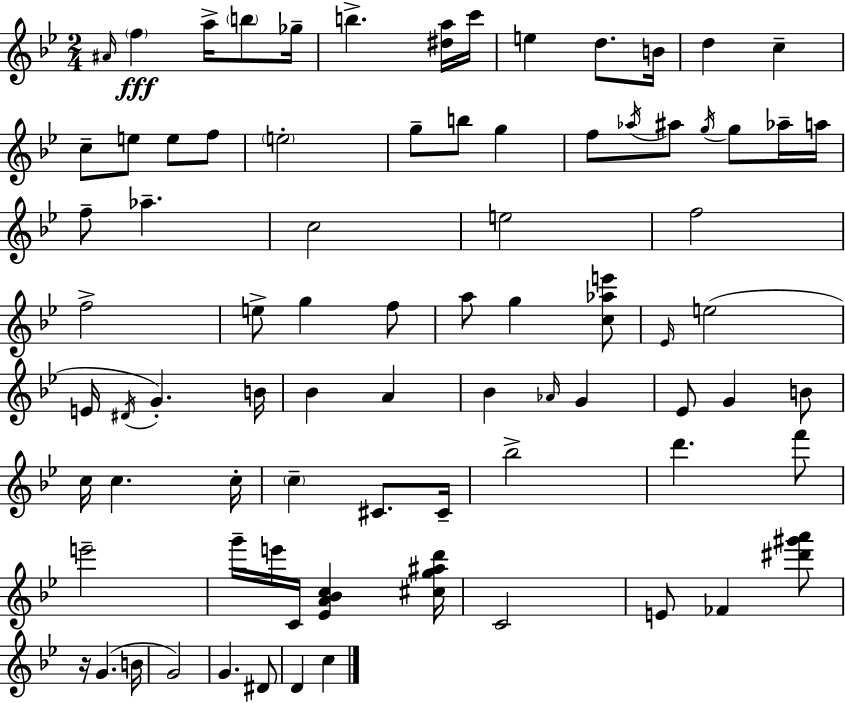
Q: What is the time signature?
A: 2/4